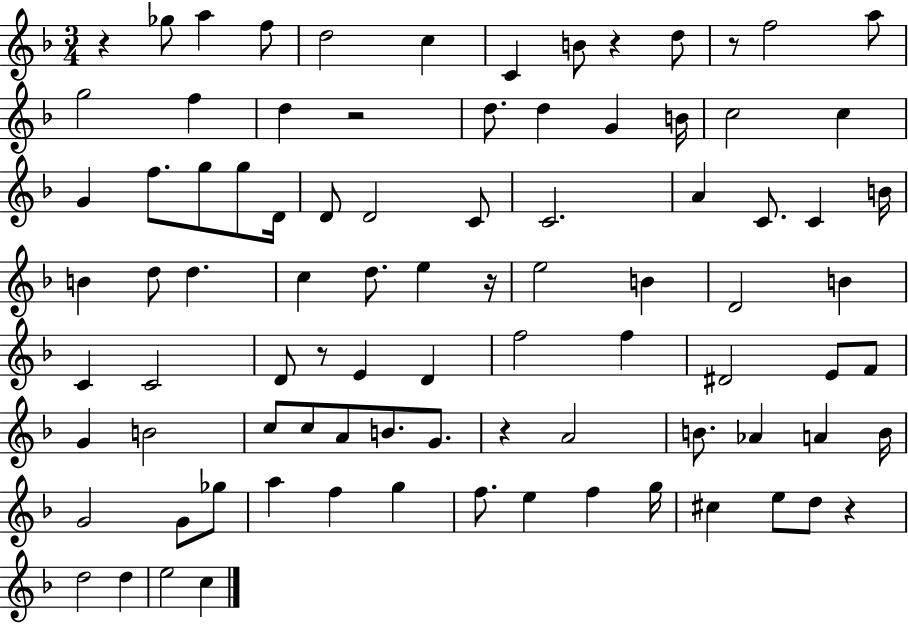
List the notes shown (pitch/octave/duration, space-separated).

R/q Gb5/e A5/q F5/e D5/h C5/q C4/q B4/e R/q D5/e R/e F5/h A5/e G5/h F5/q D5/q R/h D5/e. D5/q G4/q B4/s C5/h C5/q G4/q F5/e. G5/e G5/e D4/s D4/e D4/h C4/e C4/h. A4/q C4/e. C4/q B4/s B4/q D5/e D5/q. C5/q D5/e. E5/q R/s E5/h B4/q D4/h B4/q C4/q C4/h D4/e R/e E4/q D4/q F5/h F5/q D#4/h E4/e F4/e G4/q B4/h C5/e C5/e A4/e B4/e. G4/e. R/q A4/h B4/e. Ab4/q A4/q B4/s G4/h G4/e Gb5/e A5/q F5/q G5/q F5/e. E5/q F5/q G5/s C#5/q E5/e D5/e R/q D5/h D5/q E5/h C5/q